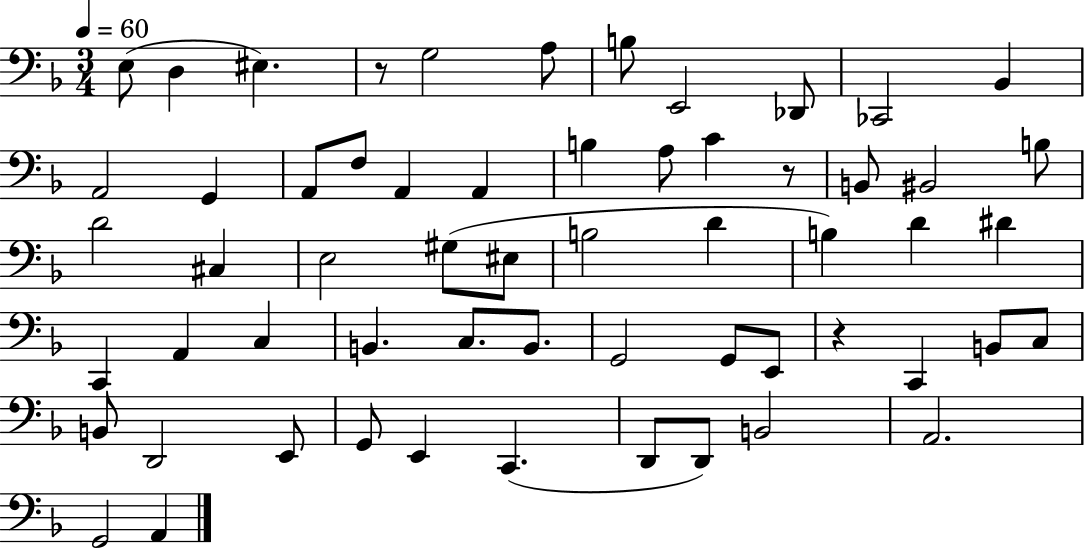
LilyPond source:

{
  \clef bass
  \numericTimeSignature
  \time 3/4
  \key f \major
  \tempo 4 = 60
  e8( d4 eis4.) | r8 g2 a8 | b8 e,2 des,8 | ces,2 bes,4 | \break a,2 g,4 | a,8 f8 a,4 a,4 | b4 a8 c'4 r8 | b,8 bis,2 b8 | \break d'2 cis4 | e2 gis8( eis8 | b2 d'4 | b4) d'4 dis'4 | \break c,4 a,4 c4 | b,4. c8. b,8. | g,2 g,8 e,8 | r4 c,4 b,8 c8 | \break b,8 d,2 e,8 | g,8 e,4 c,4.( | d,8 d,8) b,2 | a,2. | \break g,2 a,4 | \bar "|."
}